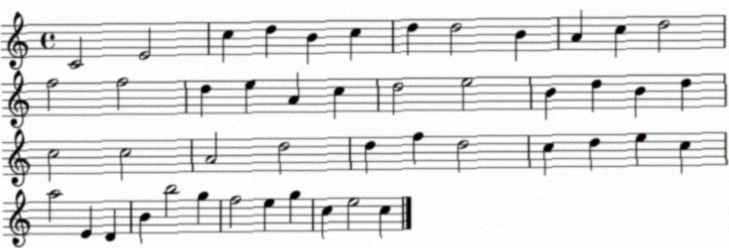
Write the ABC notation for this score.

X:1
T:
M:C
L:1/8
K:C
C4 E4 | c2 d2 B2 c2 | d2 d4 B2 | A2 c2 d4 |
f4 f4 | d2 e2 A2 c2 | d4 e4 | B2 d2 B2 d2 |
c4 c4 | A4 d4 | d2 f2 d4 | c2 d2 e2 c2 |
a4 E2 D2 | B2 b4 g2 | f4 e2 g2 | c2 e4 c2 |]